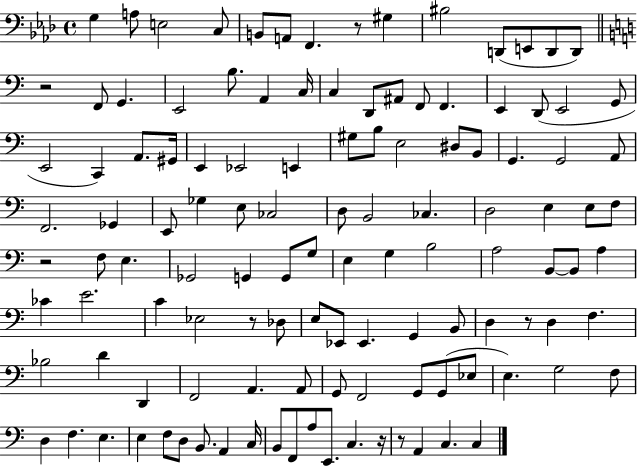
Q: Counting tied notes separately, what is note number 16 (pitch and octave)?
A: E2